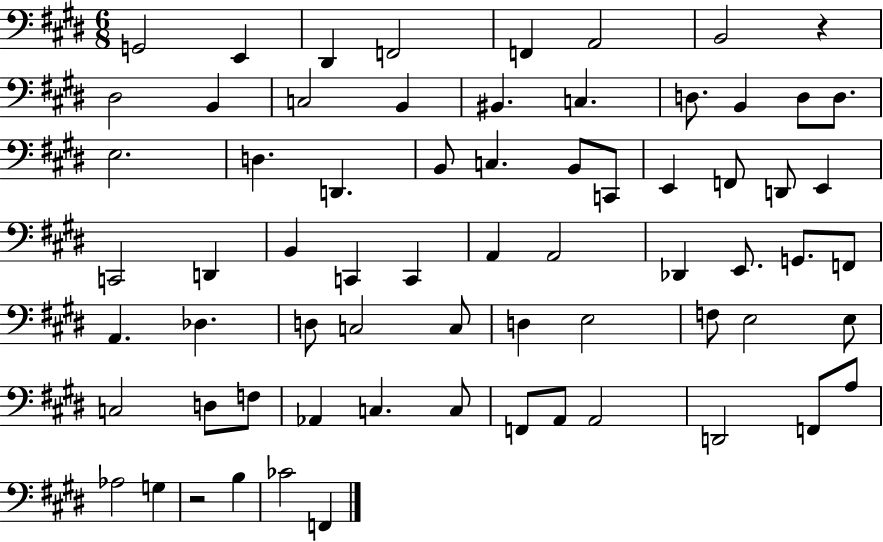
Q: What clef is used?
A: bass